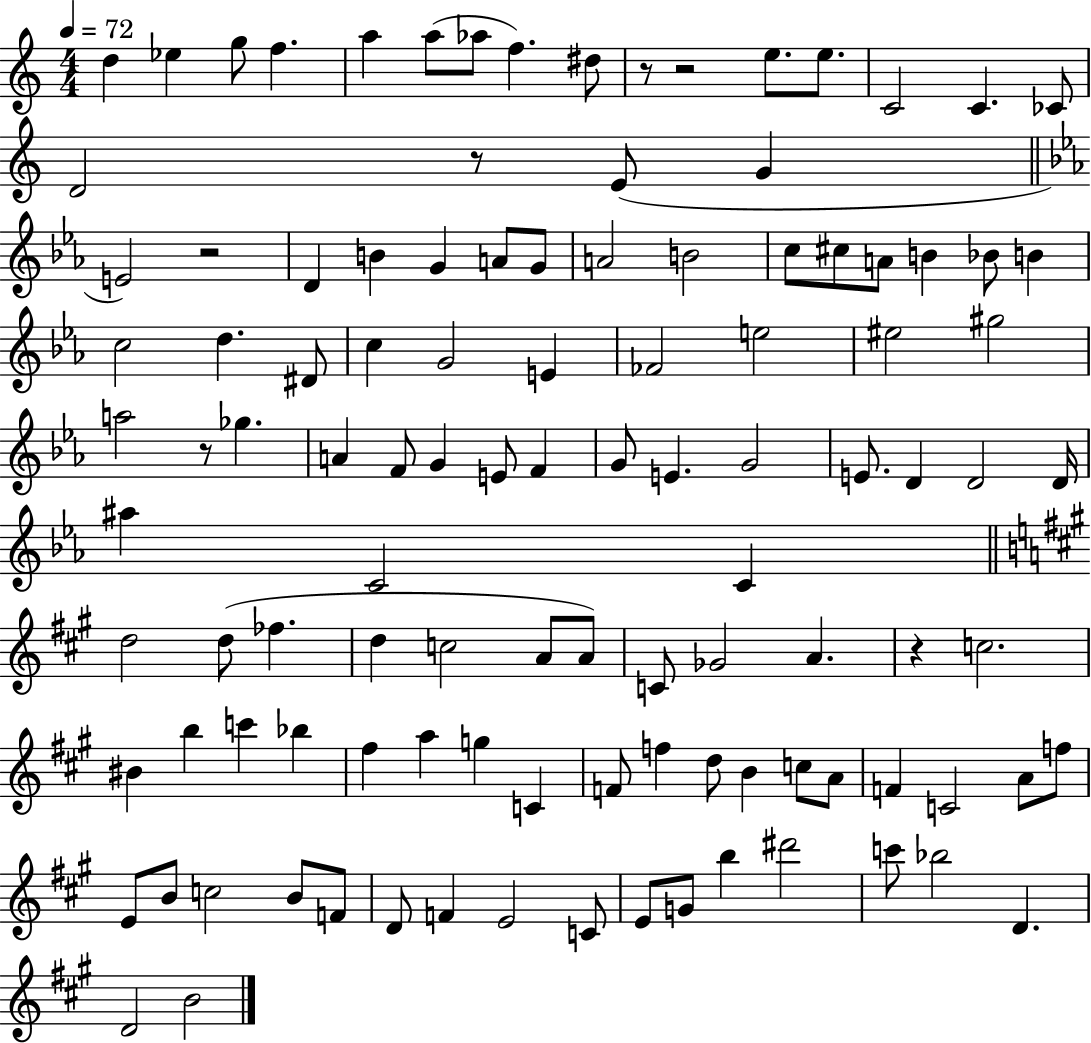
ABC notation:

X:1
T:
M:4/4
L:1/8
Q:1/4=72
K:C
d2 _e2 g f3 | a2 (a _a f3) ^d | z z4 e3/2 e3/2 | C4 C3 _C |
D4 z (E G2 ||
K:Cm
=E4) z4 | D2 =B2 G2 =A G | =A4 =B4 | c ^c =A =B2 _B =B2 |
c4 d3 ^D | c2 G4 =E2 | _F4 =e4 | ^e4 ^g4 |
=a4 z _g3 | =A2 F G2 =E F2 | G =E3 G4 | =E3/2 D2 D4 D/2 |
^a2 C4 C2 ||
K:A
d4 (d _f3 | d2 =c4 A A) | =C _G4 A3 | z2 =c6 |
^B2 =b2 =c'2 _b2 | f2 a2 =g2 =C2 | =F =f2 d B2 =c A | =F2 =C4 A =f |
E B =c4 B =F | D =F2 E4 =C | E =G b2 ^d'4 | =c' _b4 D3 |
D4 B4 |]